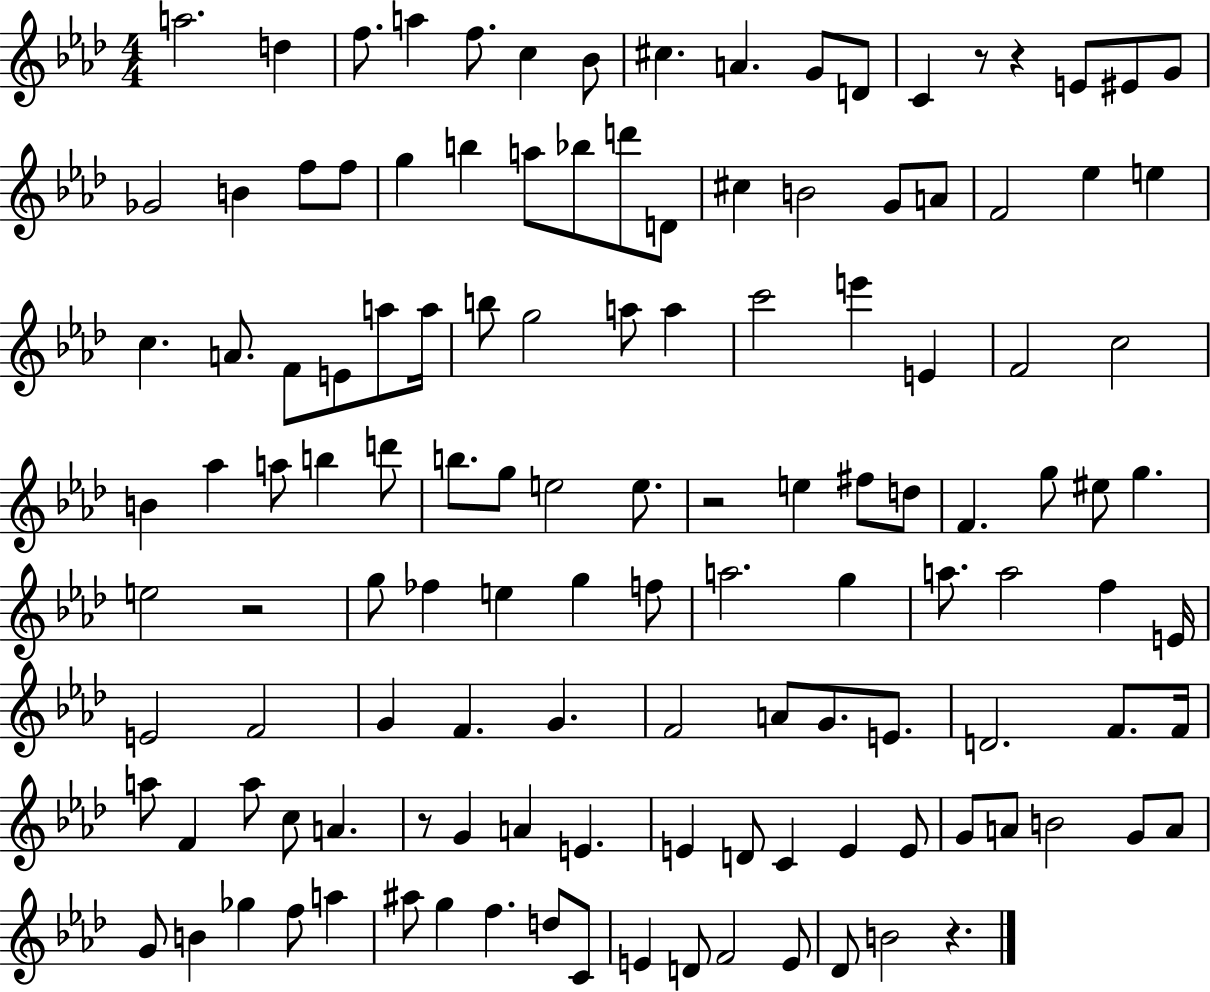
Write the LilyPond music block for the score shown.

{
  \clef treble
  \numericTimeSignature
  \time 4/4
  \key aes \major
  a''2. d''4 | f''8. a''4 f''8. c''4 bes'8 | cis''4. a'4. g'8 d'8 | c'4 r8 r4 e'8 eis'8 g'8 | \break ges'2 b'4 f''8 f''8 | g''4 b''4 a''8 bes''8 d'''8 d'8 | cis''4 b'2 g'8 a'8 | f'2 ees''4 e''4 | \break c''4. a'8. f'8 e'8 a''8 a''16 | b''8 g''2 a''8 a''4 | c'''2 e'''4 e'4 | f'2 c''2 | \break b'4 aes''4 a''8 b''4 d'''8 | b''8. g''8 e''2 e''8. | r2 e''4 fis''8 d''8 | f'4. g''8 eis''8 g''4. | \break e''2 r2 | g''8 fes''4 e''4 g''4 f''8 | a''2. g''4 | a''8. a''2 f''4 e'16 | \break e'2 f'2 | g'4 f'4. g'4. | f'2 a'8 g'8. e'8. | d'2. f'8. f'16 | \break a''8 f'4 a''8 c''8 a'4. | r8 g'4 a'4 e'4. | e'4 d'8 c'4 e'4 e'8 | g'8 a'8 b'2 g'8 a'8 | \break g'8 b'4 ges''4 f''8 a''4 | ais''8 g''4 f''4. d''8 c'8 | e'4 d'8 f'2 e'8 | des'8 b'2 r4. | \break \bar "|."
}